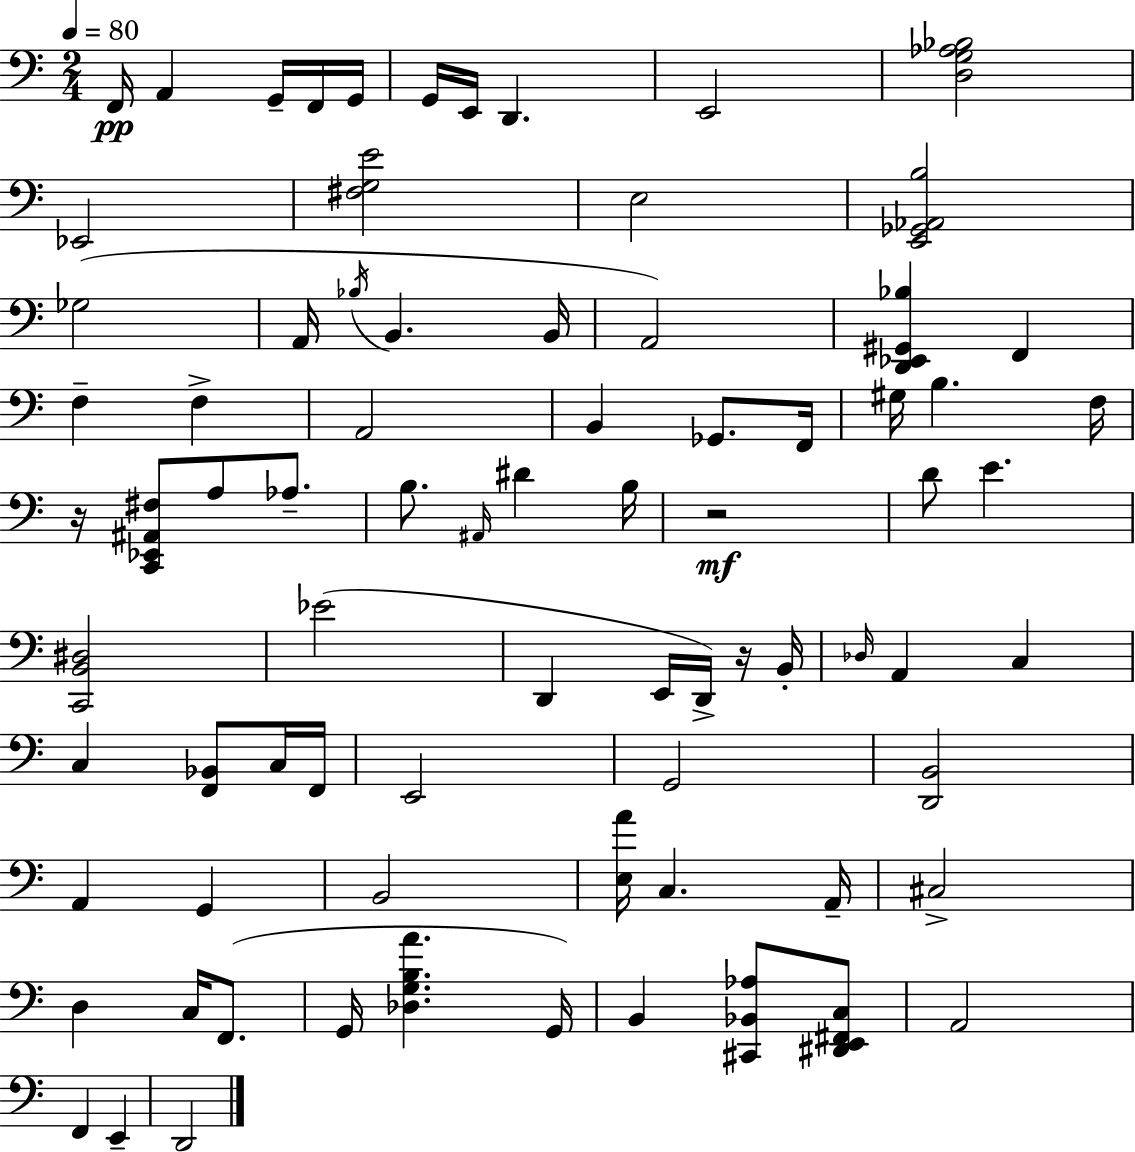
X:1
T:
M:2/4
L:1/8
Q:1/4=80
K:C clef=bass
!pp!F,,/2 A,,2 !tenuto!G,,/2 F,,/2 G,,/2 | G,,/2 E,,/2 D,,3 | E,,4 | [D,G,_A,_B,]4 |
_E,,4 | [^F,G,E]4 | E,4 | [E,,_G,,_A,,B,]4 |
(_G,4 | A,,/2 {/_B,/2} =B,,3 =B,,/2 | A,,4) | [D,,_E,,^G,,_B,]2 F,,2 |
!tenuto!F,2 !accent!F,2 | A,,4 | B,,2 _G,,3/2 F,,/2 | ^G,/2 B,3 F,/2 |
z/2 [C,,_E,,^A,,^F,] =A, !tenuto!_A,3/2 | B,3/2 {^A,,/2} ^D2 B,/2 | !mf!z4 | D E3 |
[C,,B,,^D,]4 | (_E4 | D,,2 E,,/2 !accent!D,,/2) z/2 .B,,/2 | {_D,/2} A,,2 C,2 |
C,2 [F,,_B,,] C,/2 F,,/2 | E,,4 | G,,4 | [D,,B,,]4 |
A,,2 G,,2 | B,,4 | [E,A]/2 C,3 !tenuto!A,,/2 | !accent!^C,4 |
D,2 C,/2 (F,,3/2 | G,,/2 [_D,G,B,A]3 G,,/2) | B,,2 [^C,,_B,,_A,] [^D,,E,,^F,,=C,] | A,,4 |
F,,2 !tenuto!E,,2 | D,,4 |]